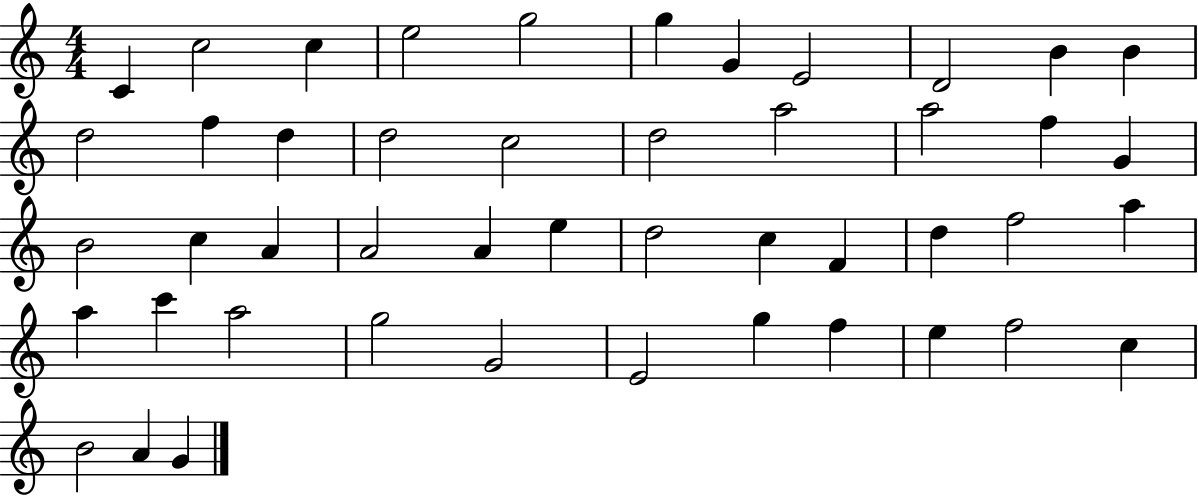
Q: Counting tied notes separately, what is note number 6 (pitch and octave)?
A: G5